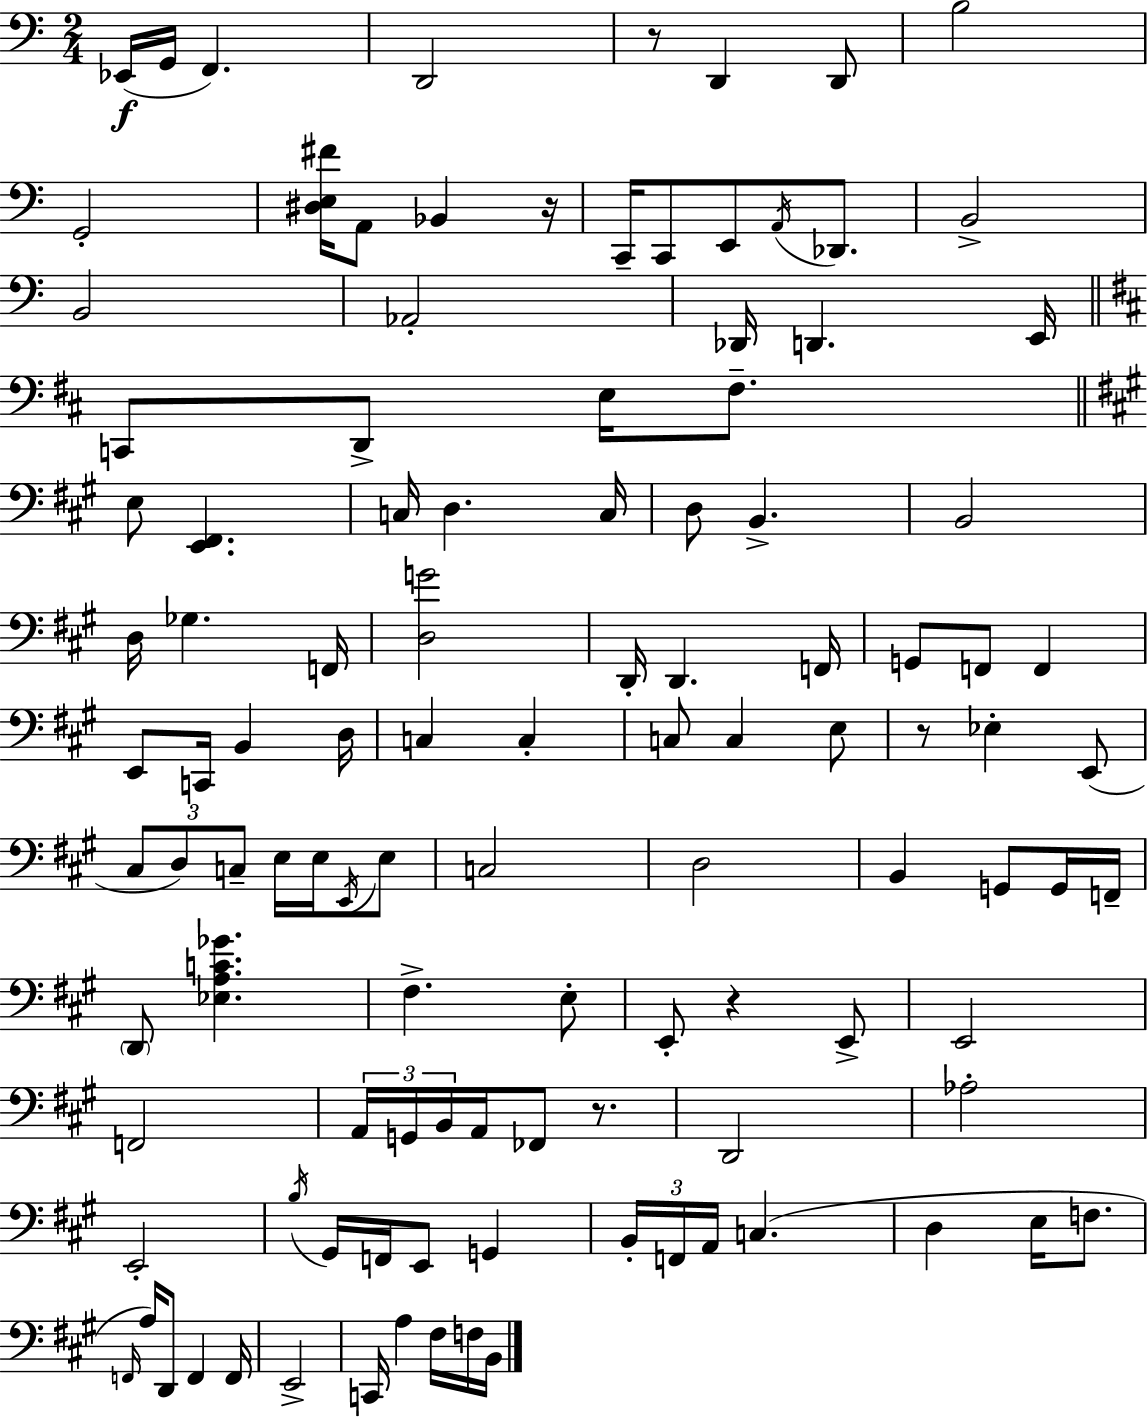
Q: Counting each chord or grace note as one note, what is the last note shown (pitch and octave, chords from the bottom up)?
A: B2